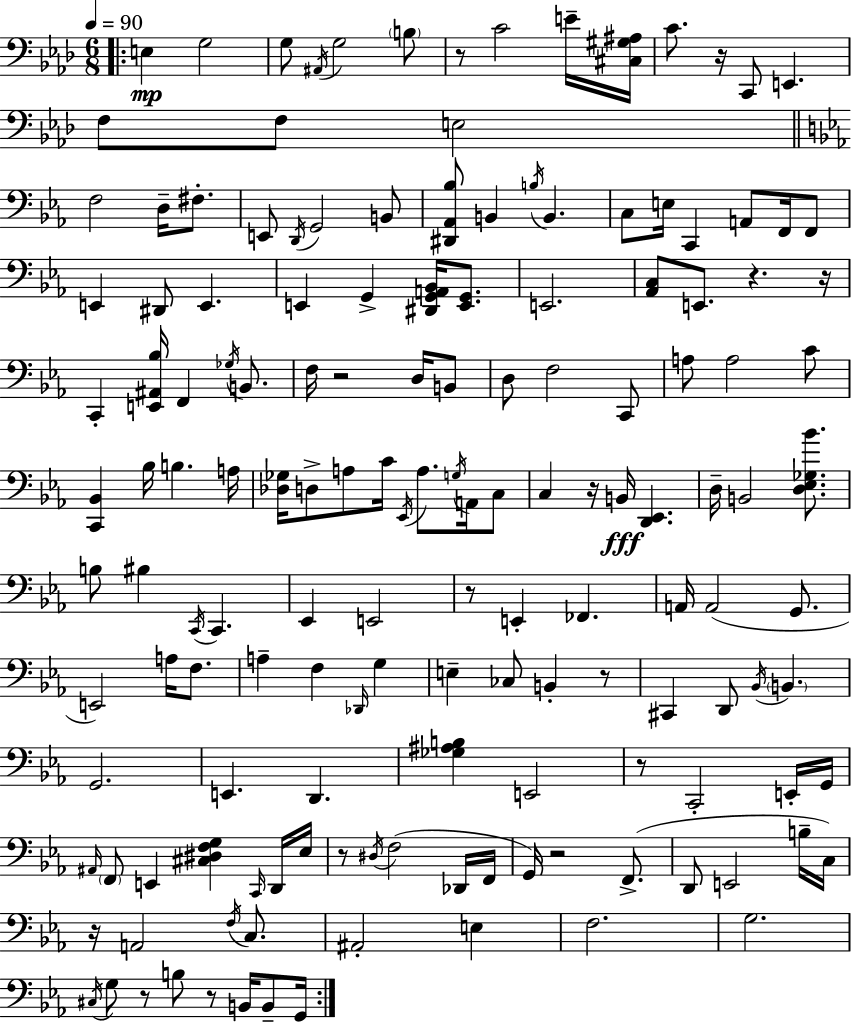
{
  \clef bass
  \numericTimeSignature
  \time 6/8
  \key aes \major
  \tempo 4 = 90
  \repeat volta 2 { \bar ".|:" e4\mp g2 | g8 \acciaccatura { ais,16 } g2 \parenthesize b8 | r8 c'2 e'16-- <cis gis ais>16 | c'8. r16 c,8 e,4. | \break f8 f8 e2 | \bar "||" \break \key c \minor f2 d16-- fis8.-. | e,8 \acciaccatura { d,16 } g,2 b,8 | <dis, aes, bes>8 b,4 \acciaccatura { b16 } b,4. | c8 e16 c,4 a,8 f,16 f,8 | \break e,4 dis,8 e,4. | e,4 g,4-> <dis, g, a, bes,>16 <e, g,>8. | e,2. | <aes, c>8 e,8. r4. r16 | \break c,4-. <e, ais, bes>16 f,4 \acciaccatura { ges16 } b,8. | f16 r2 d16 b,8 | d8 f2 c,8 | a8 a2 c'8 | \break <c, bes,>4 bes16 b4. a16 | <des ges>16 d8-> a8 c'16 \acciaccatura { ees,16 } a8. \acciaccatura { g16 } a,16 c8 | c4 r16 b,16\fff <d, ees,>4. | d16-- b,2 <d ees ges bes'>8. | \break b8 bis4 \acciaccatura { c,16 } c,4. | ees,4 e,2 | r8 e,4-. fes,4. | a,16 a,2( g,8. | \break e,2) a16 f8. | a4-- f4 \grace { des,16 } g4 | e4-- ces8 b,4-. r8 | cis,4 d,8 \acciaccatura { bes,16 } \parenthesize b,4. | \break g,2. | e,4. d,4. | <ges ais b>4 e,2 | r8 c,2-. e,16-. g,16 | \break \grace { ais,16 } \parenthesize f,8 e,4 <cis dis f g>4 \grace { c,16 } d,16 ees16 | r8 \acciaccatura { dis16 }( f2 des,16 f,16 | g,16) r2 f,8.->( | d,8 e,2 b16-- c16) | \break r16 a,2 \acciaccatura { f16 } c8. | ais,2-. e4 | f2. | g2. | \break \acciaccatura { cis16 } g8 r8 b8 r8 b,16 b,8-- g,16 | }
}